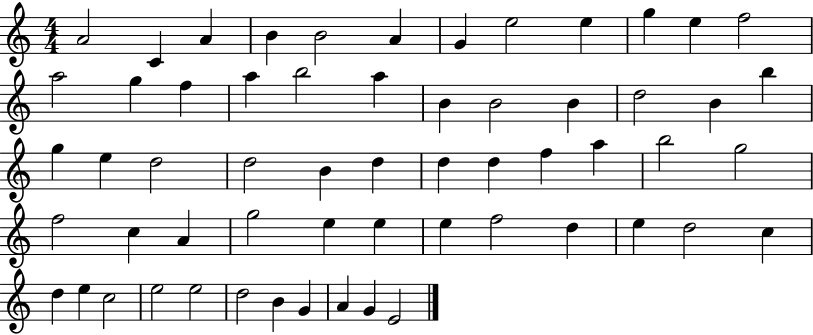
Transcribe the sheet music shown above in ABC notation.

X:1
T:
M:4/4
L:1/8
K:C
A4 C2 A2 | B2 B4 A2 | G2 e4 e2 | g2 e2 f4 |
a4 g2 f2 | a2 b4 a2 | B2 B4 B2 | d4 B2 b2 |
g2 e2 d4 | d4 B2 d2 | d2 d2 f2 a2 | b4 g4 |
f4 c2 A2 | g4 e2 e2 | e2 f4 d2 | e2 d4 c2 |
d2 e2 c4 | e4 e4 | d4 B2 G2 | A2 G2 E4 |]